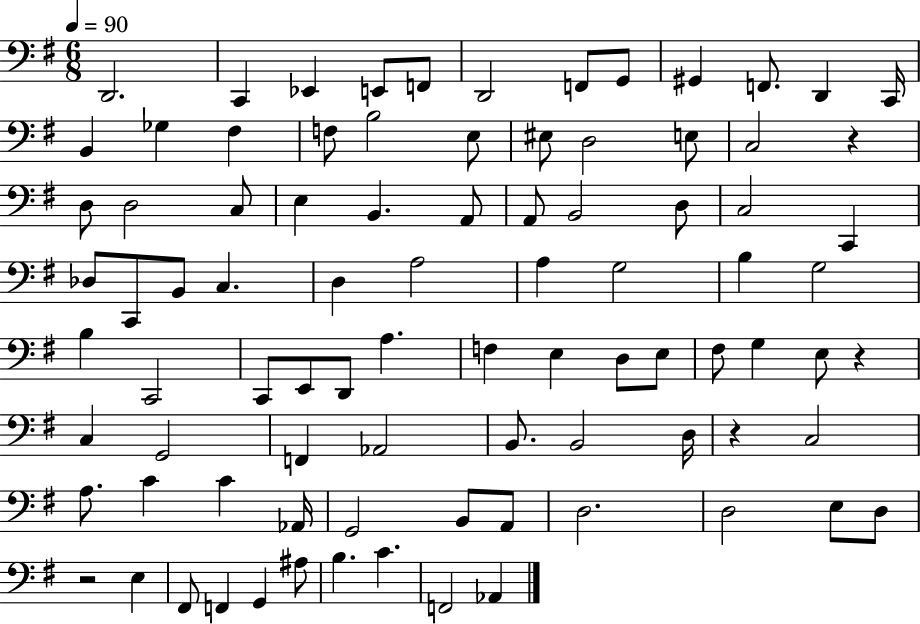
{
  \clef bass
  \numericTimeSignature
  \time 6/8
  \key g \major
  \tempo 4 = 90
  d,2. | c,4 ees,4 e,8 f,8 | d,2 f,8 g,8 | gis,4 f,8. d,4 c,16 | \break b,4 ges4 fis4 | f8 b2 e8 | eis8 d2 e8 | c2 r4 | \break d8 d2 c8 | e4 b,4. a,8 | a,8 b,2 d8 | c2 c,4 | \break des8 c,8 b,8 c4. | d4 a2 | a4 g2 | b4 g2 | \break b4 c,2 | c,8 e,8 d,8 a4. | f4 e4 d8 e8 | fis8 g4 e8 r4 | \break c4 g,2 | f,4 aes,2 | b,8. b,2 d16 | r4 c2 | \break a8. c'4 c'4 aes,16 | g,2 b,8 a,8 | d2. | d2 e8 d8 | \break r2 e4 | fis,8 f,4 g,4 ais8 | b4. c'4. | f,2 aes,4 | \break \bar "|."
}